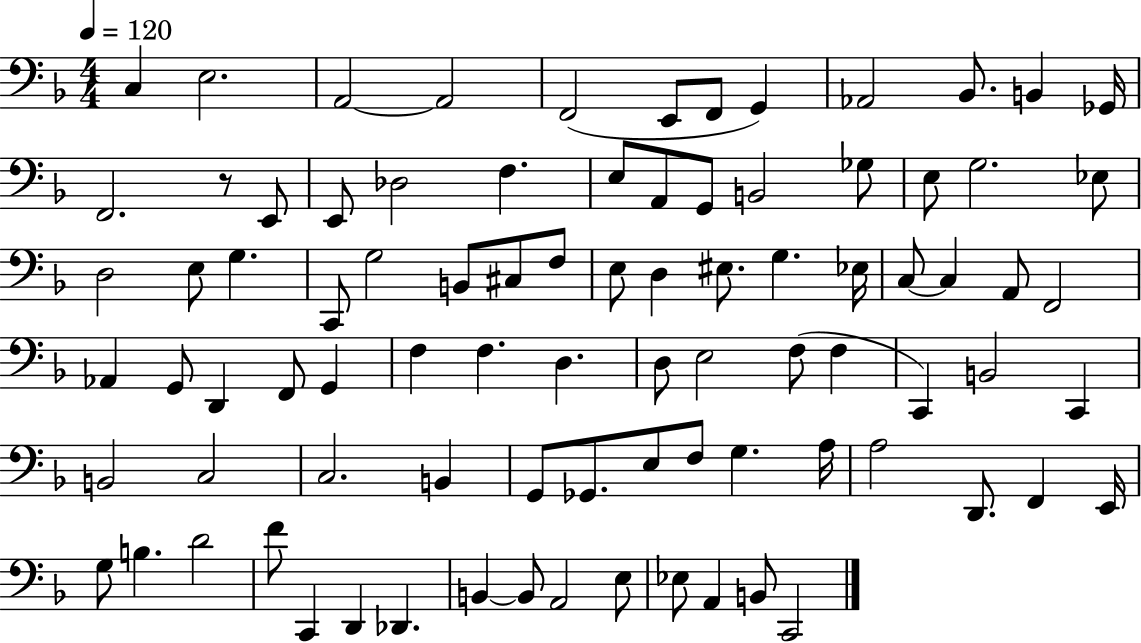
X:1
T:
M:4/4
L:1/8
Q:1/4=120
K:F clef=bass
C,2 E,6 | A,,4- A,,4 | (F,,4 E,, F,, G,,2) | _A,,4 B,,3/2 =B,,2 _G,,/2 |
F,,6 z E,, | E,, _D,4 F,3 | E, A,, G,, =B,,4 _G, | E, G,6 _E, |
D,4 E, G,3 | C,, G,4 =B,, ^C, F, | E, D,2 ^E,3/2 G,3 _E,/2 | C,- C,2 A,, F,,4 |
_A,,2 G,, D,,2 F,, G,,2 | F,2 F,3 D,3 | D, E,4 (F, F,2 | C,,2) =B,,4 C,,2 |
=B,,4 C,4 | C,6 =B,,2 | G,, _G,,3/2 E, F, =G,3 A,/2 | A,4 D,,3/2 F,,2 E,,/2 |
G, =B,3 D4 | F C,,2 D,,2 _D,,3 | =B,,2- =B,, A,,4 E, | _E, A,,2 =B,, C,,4 |]